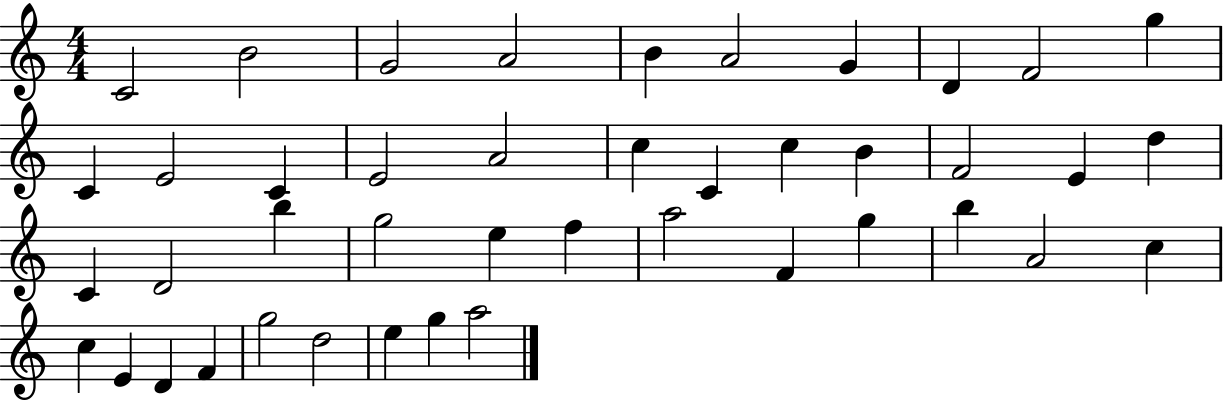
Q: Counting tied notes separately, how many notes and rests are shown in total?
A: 43